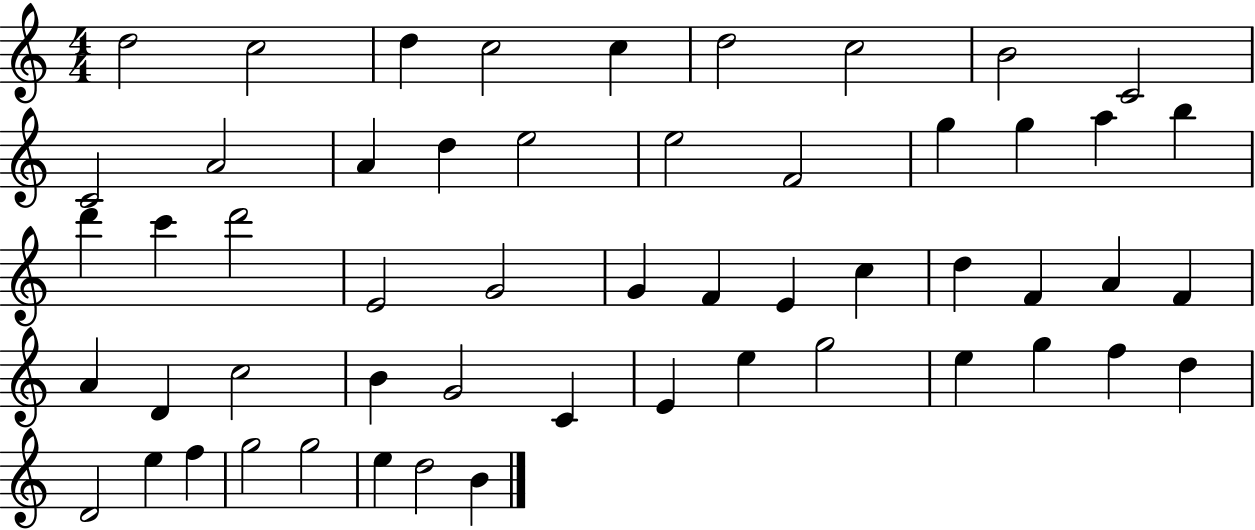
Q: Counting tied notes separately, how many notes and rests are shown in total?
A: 54